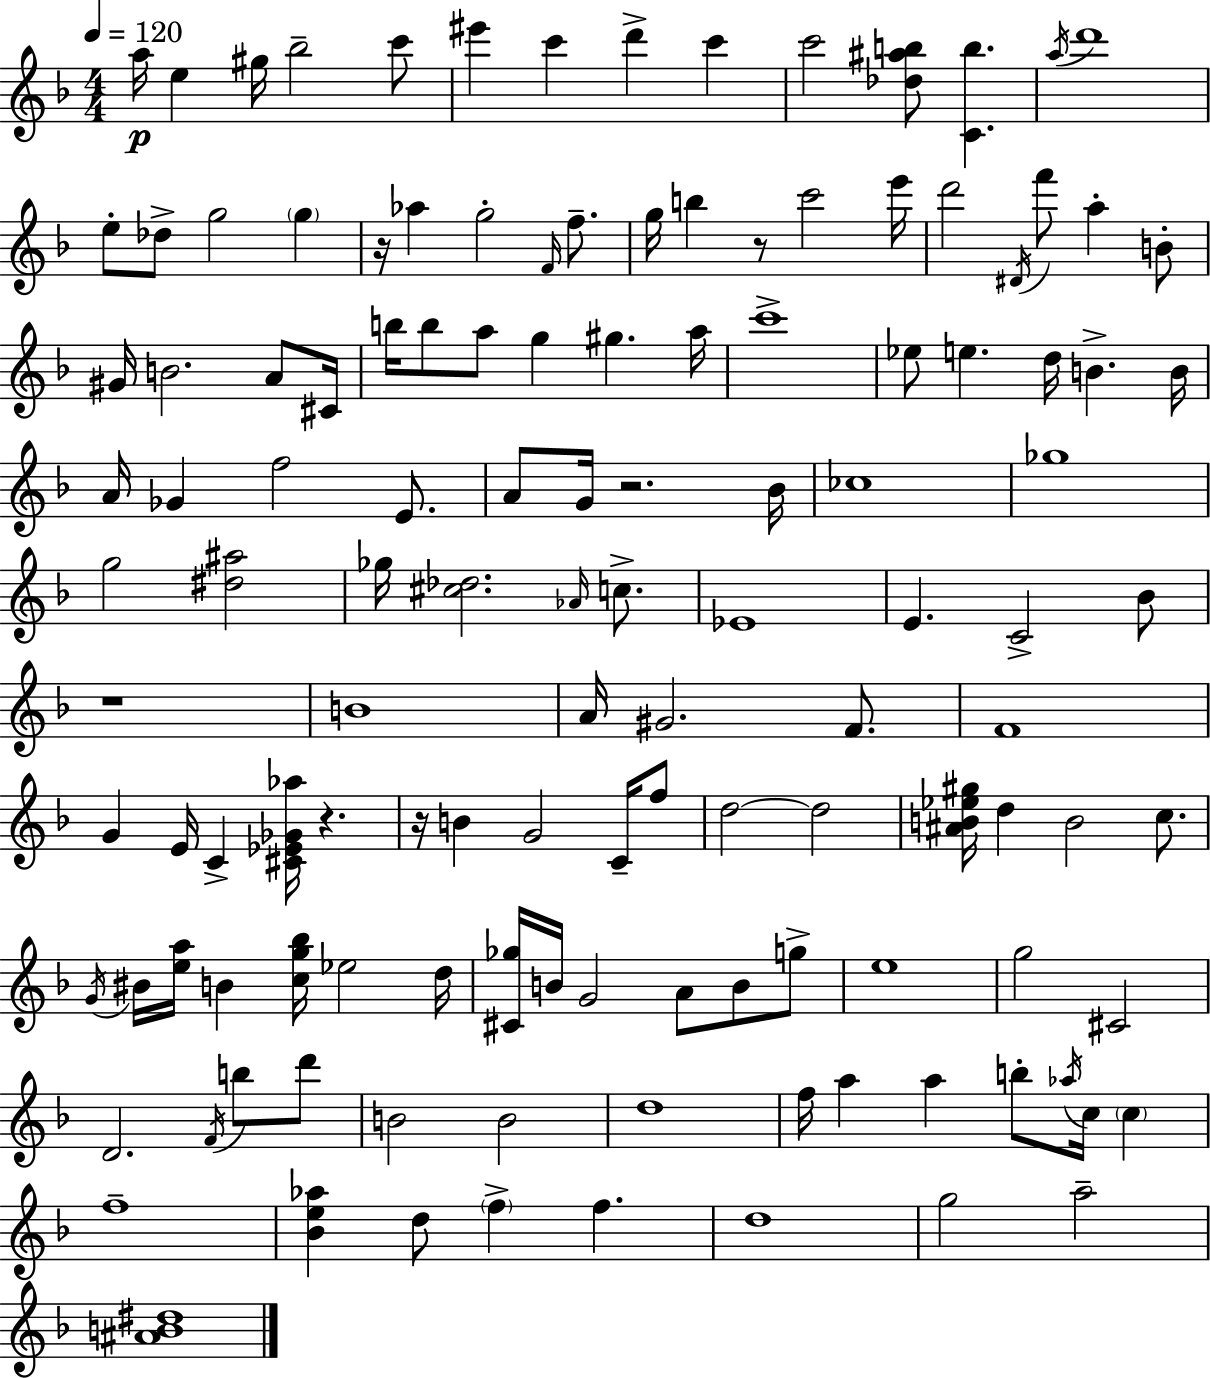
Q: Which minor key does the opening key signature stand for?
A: D minor